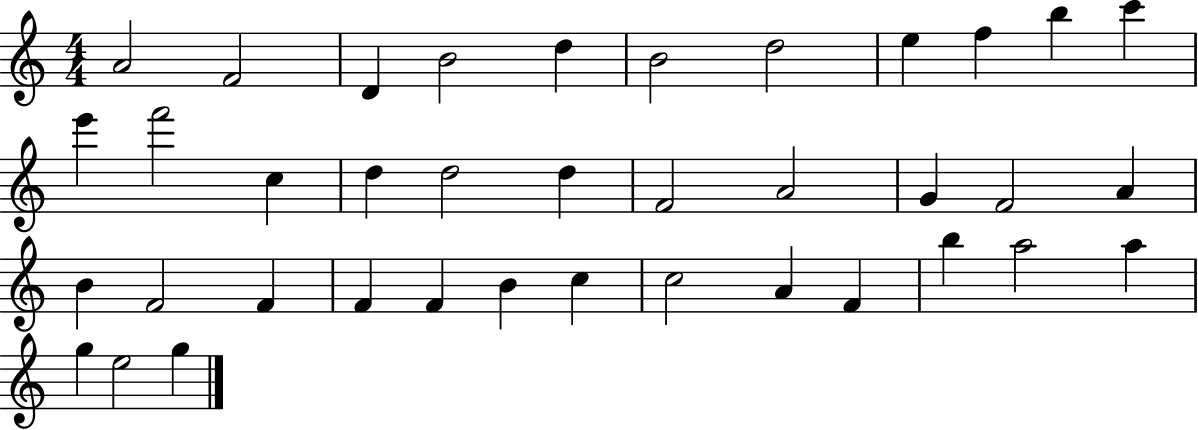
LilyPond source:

{
  \clef treble
  \numericTimeSignature
  \time 4/4
  \key c \major
  a'2 f'2 | d'4 b'2 d''4 | b'2 d''2 | e''4 f''4 b''4 c'''4 | \break e'''4 f'''2 c''4 | d''4 d''2 d''4 | f'2 a'2 | g'4 f'2 a'4 | \break b'4 f'2 f'4 | f'4 f'4 b'4 c''4 | c''2 a'4 f'4 | b''4 a''2 a''4 | \break g''4 e''2 g''4 | \bar "|."
}